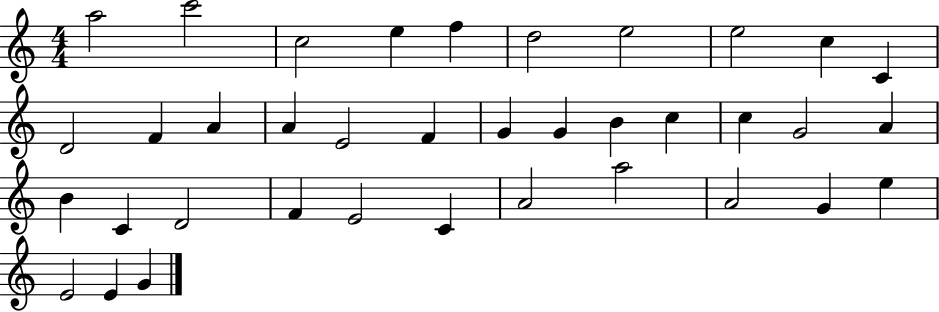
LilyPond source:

{
  \clef treble
  \numericTimeSignature
  \time 4/4
  \key c \major
  a''2 c'''2 | c''2 e''4 f''4 | d''2 e''2 | e''2 c''4 c'4 | \break d'2 f'4 a'4 | a'4 e'2 f'4 | g'4 g'4 b'4 c''4 | c''4 g'2 a'4 | \break b'4 c'4 d'2 | f'4 e'2 c'4 | a'2 a''2 | a'2 g'4 e''4 | \break e'2 e'4 g'4 | \bar "|."
}